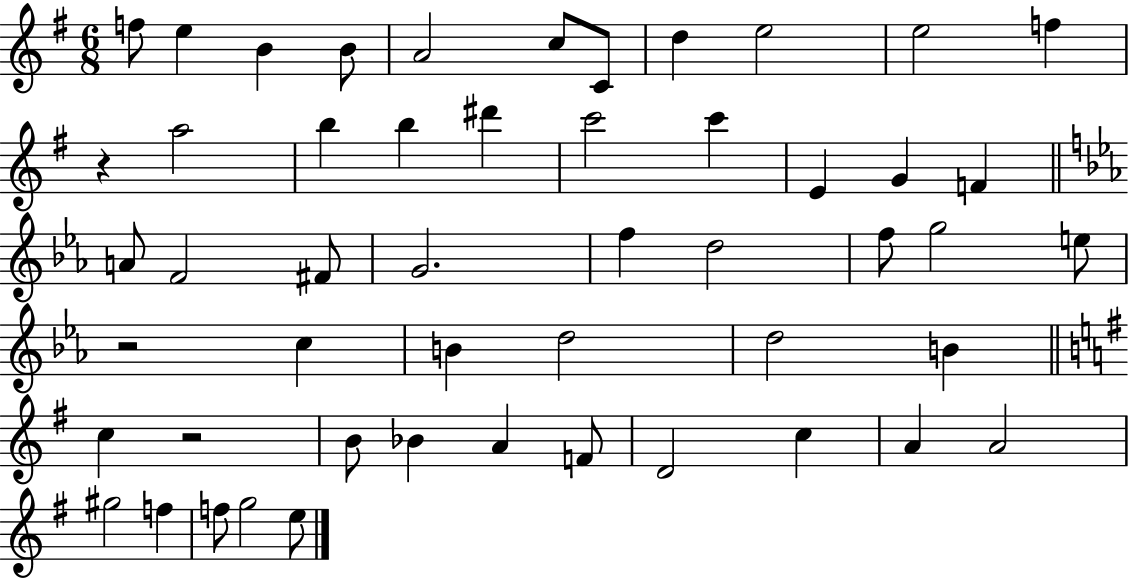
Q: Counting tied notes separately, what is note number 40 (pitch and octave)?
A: D4